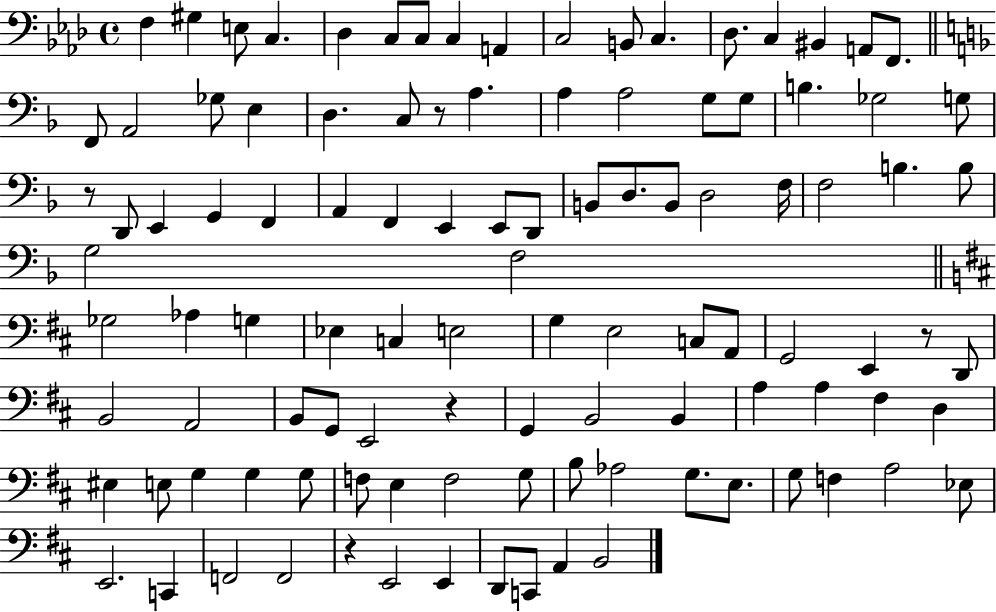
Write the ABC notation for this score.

X:1
T:
M:C
L:1/8
K:Ab clef=bass
F,2 ^G,2 =E, C,3 | D,2 C, C, C,2 =A,,2 | C,4 =B,, C,3 | D,3/2 C,2 ^B,,2 =A,, F,,3/2 ||
K:Dm clef=bass
F,, A,,4 _G, E,2 | D,3 C, z A,3 | A,2 A,4 G, G, | =B,3 _G,4 =G, |
z D,, E,,2 G,,2 F,,2 | A,,2 F,,2 E,,2 E,, D,, | =B,, D,3/2 =B,, D,4 F,/2 | F,4 =B,3 =B, |
G,4 F,4 ||
K:D clef=bass
_G,4 _A,2 =G,2 | _E,2 =C,2 =E,4 | G,2 E,4 =C, A,, | G,,4 E,,2 z D,, |
B,,4 A,,4 | B,, G,, E,,4 z2 | G,,2 B,,4 B,,2 | A,2 A,2 F,2 D,2 |
^E,2 =E, G,2 G,2 G, | =F, E,2 =F,4 G, | B, _A,4 G,3/2 E,3/2 | G, =F,2 A,4 _E, |
E,,6 =C,,2 | =F,,4 =F,,4 | z2 E,,4 E,,2 | D,, =C,, A,,2 B,,4 |]